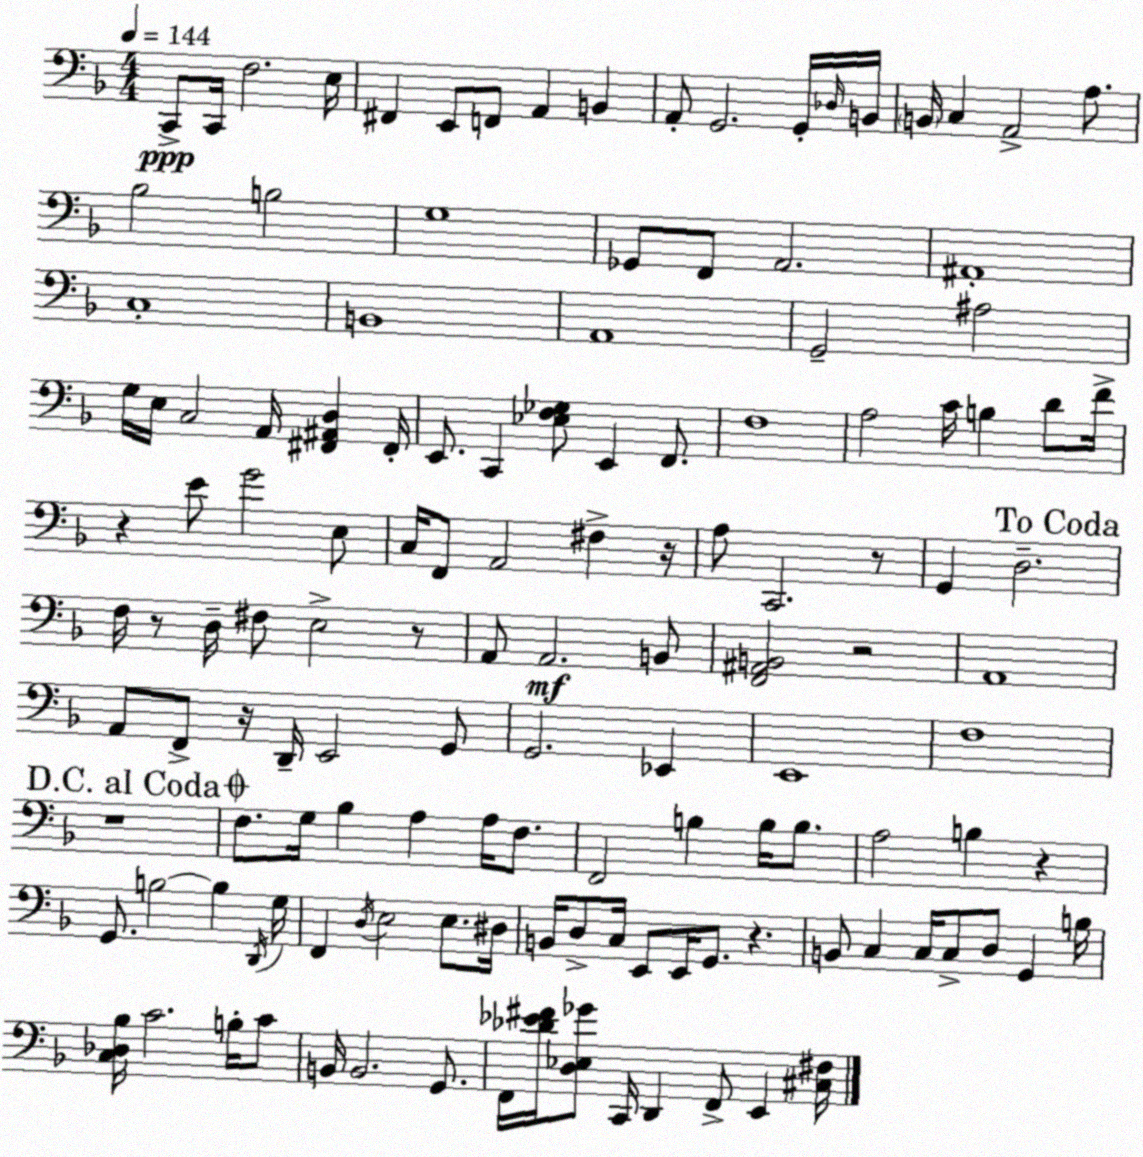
X:1
T:
M:4/4
L:1/8
Q:1/4=144
K:F clef=bass
!ppp!!accent!C,, C,,/2 F,6 E,/2 | ^F,,2 E,, =F,, A,,2 =B,,2 | .A,, G,,6 .G,,/2 {_D,/2} =B,,/2 | =B,,/2 C,2 !accent!A,,4 A,3/2 |
B,4 =B,4 | G,8 | _G,, F,, A,,6 | .^A,,8 |
.C,8 | =B,,8 | A,,8 | !tenuto!G,,4 ^A,4 |
G,/2 E,/2 C,4 A,,/2 [^F,,^A,,D,]2 .^F,,/2 | E,,3/2 C,,2 [_E,F,_G,] =E,,2 F,,3/2 | F,8 | A,4 C/2 =B,2 D !accent!F/2 |
z2 E G4 E, | C,/2 F,, A,,4 !accent!^F,2 z/2 | A, C,,6 z | G,,2 !tenuto!D,6 "^To Coda"|
F,/2 z !tenuto!D,/2 ^F, !accent!E,4 z | A,, !mf!A,,6 =B,, | [F,,^A,,=B,,]4 z4 | A,,8 |
A,, !accent!F,, z/2 !tenuto!D,,/2 E,,4 G,, | G,,6 _E,,2 | E,,8 | F,8 |
z8 "^D.C. al Coda"| !coda!F,3/2 G,/2 B,2 A,2 A,/2 F,3/2 | F,,4 =B,2 =B,/2 =B,3/2 | A,4 =B,2 z2 |
G,,3/2 =B,4- =B,2 {/D,,/2} G,/2 | F,,2 {/D,/2} E,4 E,3/2 ^D,/2 | =B,,/2 !accent!D, C,/2 E,, E,,/2 G,,3/2 z3 | =B,, C,2 C,/2 !accent!C, D, G,,2 =B,/2 |
[C,_D,B,]/2 C6 .=B,/2 C | =B,,/2 =B,,6 G,,3/2 | F,,/2 [_D_E^F]/2 [=D,_E,_G] C,,/2 =D,,2 !accent!=F,, =E,,2 [^C,^F,]/2 |]